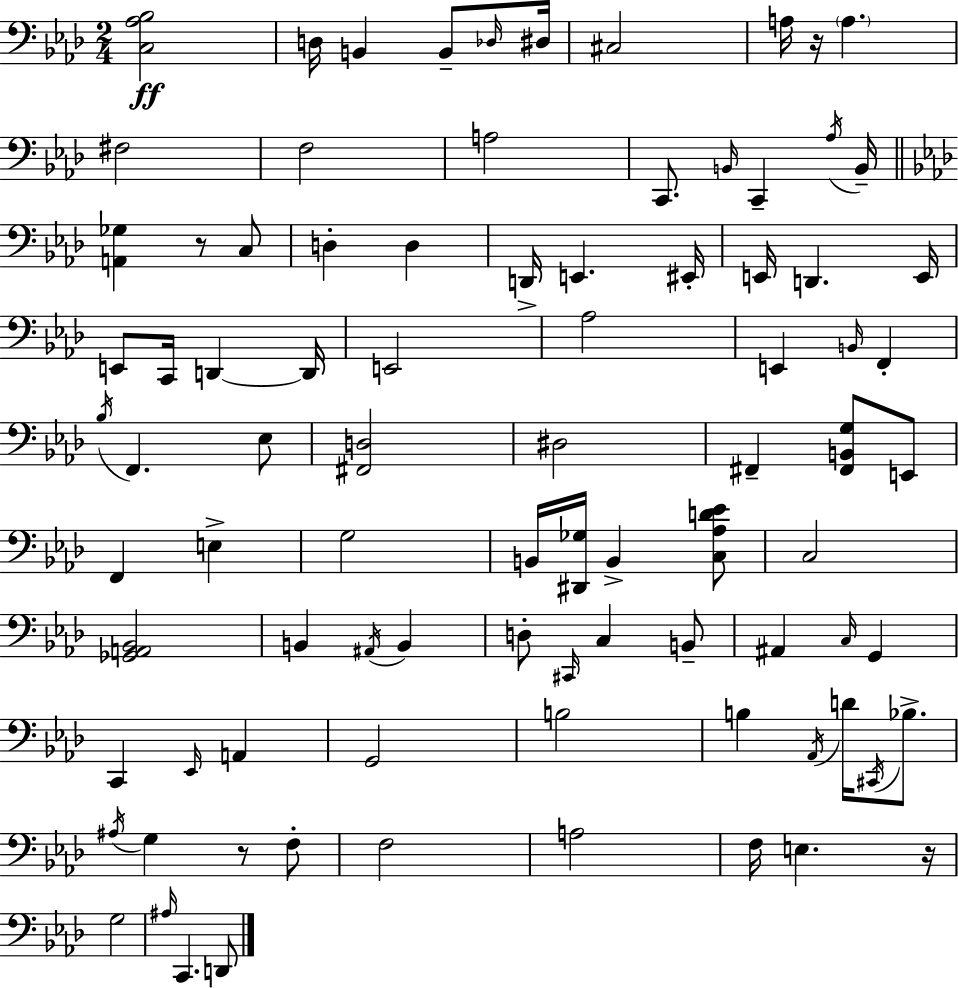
{
  \clef bass
  \numericTimeSignature
  \time 2/4
  \key aes \major
  <c aes bes>2\ff | d16 b,4 b,8-- \grace { des16 } dis16 | cis2 | a16 r16 \parenthesize a4. | \break fis2 | f2 | a2 | c,8. \grace { b,16 } c,4-- \acciaccatura { aes16 } b,16-- | \break \bar "||" \break \key f \minor <a, ges>4 r8 c8 | d4-. d4 | d,16-> e,4. eis,16-. | e,16 d,4. e,16 | \break e,8 c,16 d,4~ d,16 | e,2 | aes2 | e,4 \grace { b,16 } f,4-. | \break \acciaccatura { bes16 } f,4. ees8 | <fis, d>2 | dis2 | fis,4-- <fis, b, g>8 e,8 | \break f,4 e4-> | g2 | b,16 <dis, ges>16 b,4-> <c aes d' ees'>8 | c2 | \break <ges, a, bes,>2 | b,4 \acciaccatura { ais,16 } b,4 | d8-. \grace { cis,16 } c4 b,8-- | ais,4 \grace { c16 } g,4 | \break c,4 \grace { ees,16 } a,4 | g,2 | b2 | b4 \acciaccatura { aes,16 } d'16 \acciaccatura { cis,16 } bes8.-> | \break \acciaccatura { ais16 } g4 r8 f8-. | f2 | a2 | f16 e4. r16 | \break g2 | \grace { ais16 } c,4. d,8 | \bar "|."
}